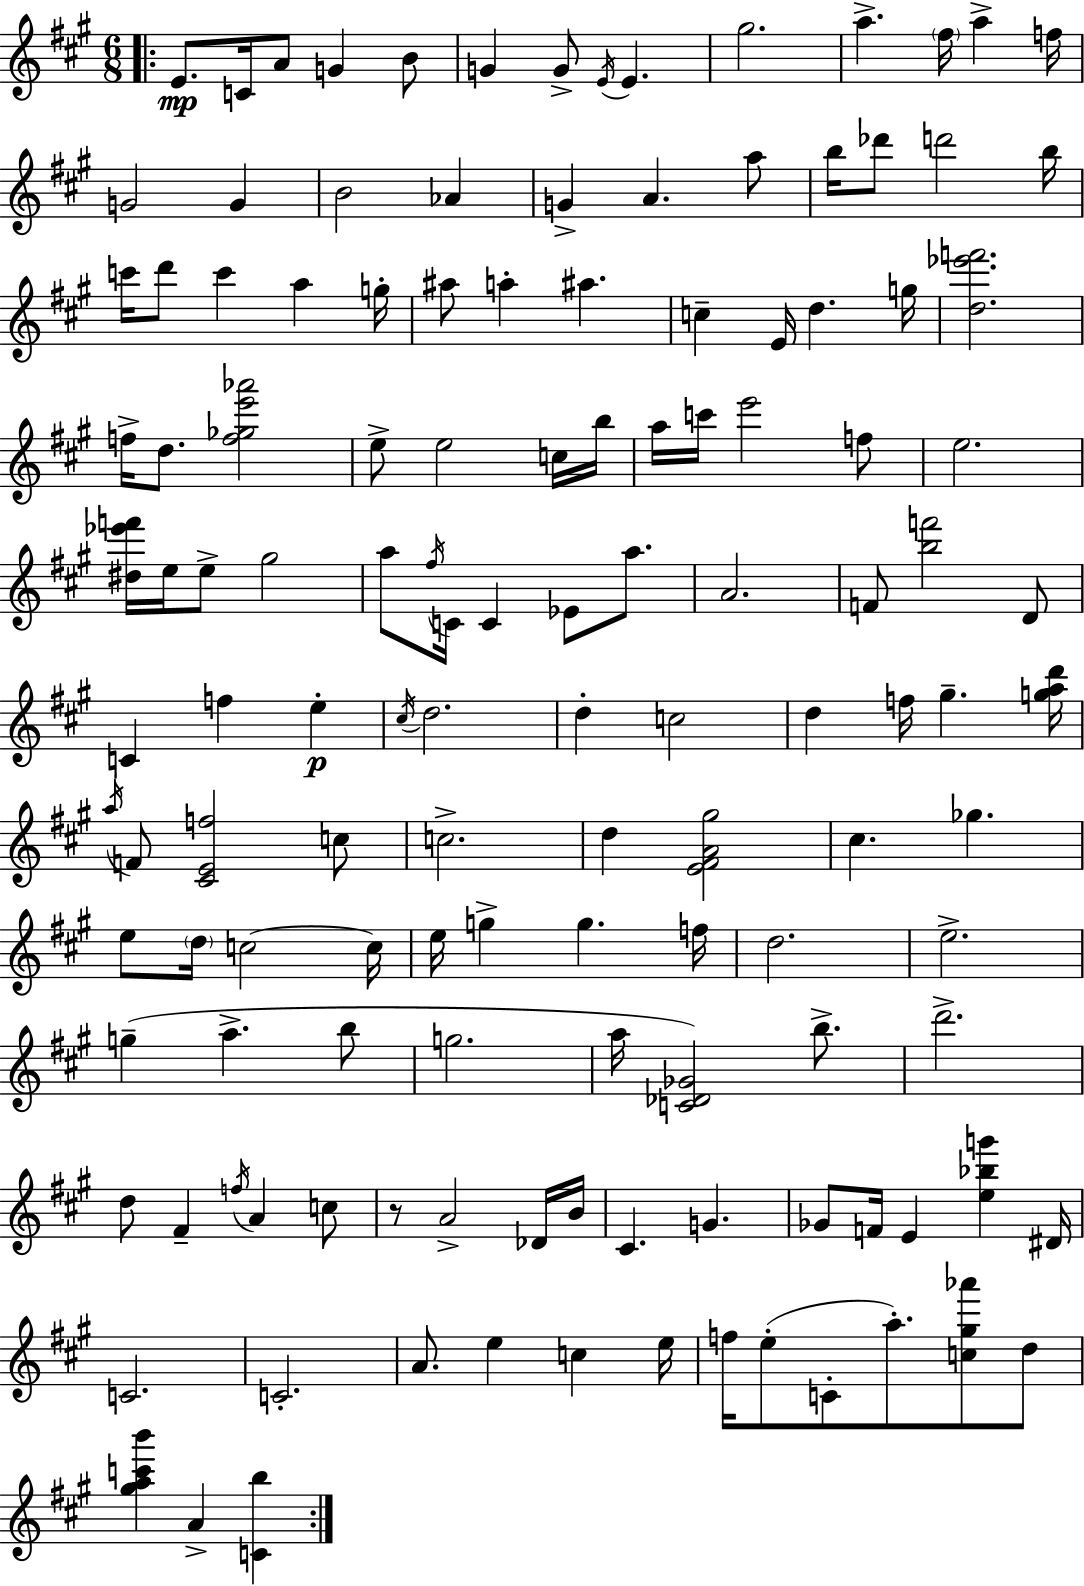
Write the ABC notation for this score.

X:1
T:
M:6/8
L:1/8
K:A
|: !mp!E3/2 =C/2 A =G2 B | =G2 !accent!=G {/E/2} E3 | g6 | !accent!a3 f/2 !accent!a2 =f/2 |
=G4 =G2 | B4 _A2 | !accent!=G2 A3 a | b/2 _d' =d'4 b/2 |
=c'/2 d' =c'2 a2 .=g/2 | ^a .=a2 ^a3 | !tenuto!=c2 E/2 d3 =g/2 | [d_e'=f']6 |
!accent!=f/2 d3/2 [=f_ge'_a']4 | !accent!e e4 =c/2 b/2 | a/2 =c'/2 e'4 =f | e6 |
[^d_e'=f']/2 =e/2 !accent!=e g4 | a {/f/2} =C/2 =C2 _E a3/2 | A6 | =F [b=f']4 D |
=C2 =f2 !p!.e2 | {/c/2} d6 | .d2 =c4 | d2 =f/2 !tenuto!g3 [=gad']/2 |
{/a/2} =F [CE=f]4 =c | !accent!=c6 | d2 [EFAg]4 | c3 _g3 |
e d/2 =c4- =c/2 | e/2 !accent!=g2 =g3 =f/2 | d6 | !accent!e6 |
(!tenuto!=g2 !accent!a3 b | =g6 | a/2 [=C_D_G]4) !accent!b3/2 | !accent!d'6 |
d !tenuto!F2 {/=f/2} A2 =c | z !accent!A4 _D/2 B/2 | C3 =G3 | _G =F/2 E2 [e_b=g']2 ^D/2 |
=C6 | .=C6 | A3/2 e2 =c2 e/2 | =f/2 (.e .=C .a3/2) [=cg_a'] d |
[ga=c'b']2 !accent!A2 [=Cb]2 :|